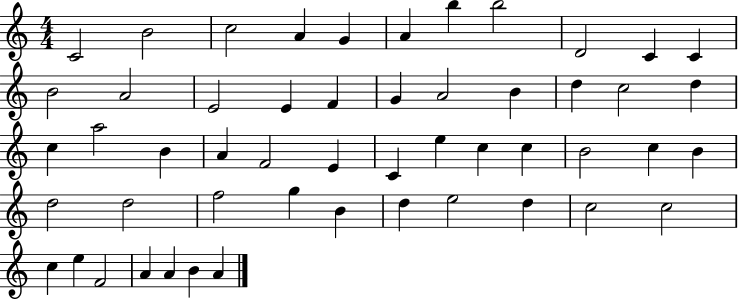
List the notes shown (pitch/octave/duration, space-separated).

C4/h B4/h C5/h A4/q G4/q A4/q B5/q B5/h D4/h C4/q C4/q B4/h A4/h E4/h E4/q F4/q G4/q A4/h B4/q D5/q C5/h D5/q C5/q A5/h B4/q A4/q F4/h E4/q C4/q E5/q C5/q C5/q B4/h C5/q B4/q D5/h D5/h F5/h G5/q B4/q D5/q E5/h D5/q C5/h C5/h C5/q E5/q F4/h A4/q A4/q B4/q A4/q